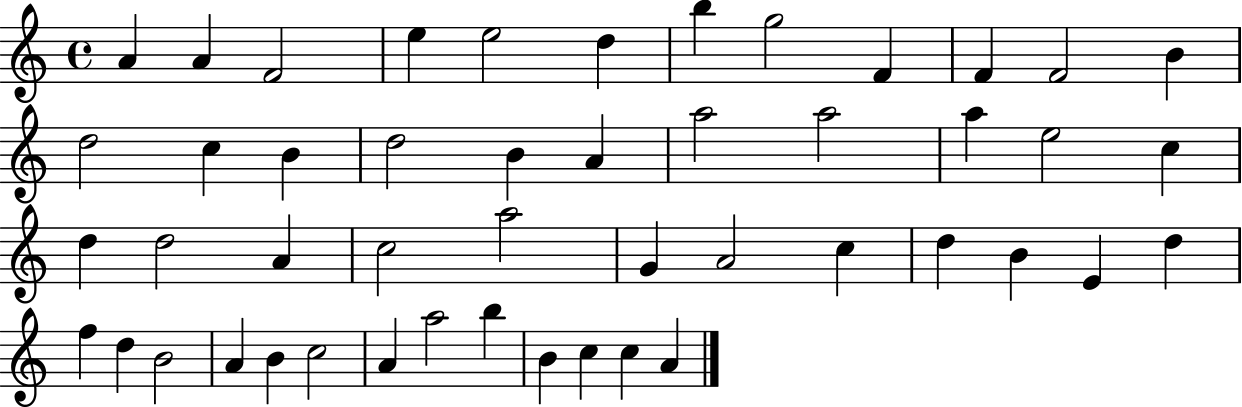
X:1
T:
M:C
L:1/8
K:C
A2 A2 F4 | e2 e4 d2 | b2 g4 F2 | F2 F4 B2 |
d4 c2 B2 | d4 B2 A2 | a4 a4 | a2 e4 c2 |
d2 d4 A2 | c4 a4 | G2 A4 c2 | d2 B2 E2 d2 |
f2 d2 B4 | A2 B2 c4 | A2 a4 b2 | B2 c2 c2 A2 |]